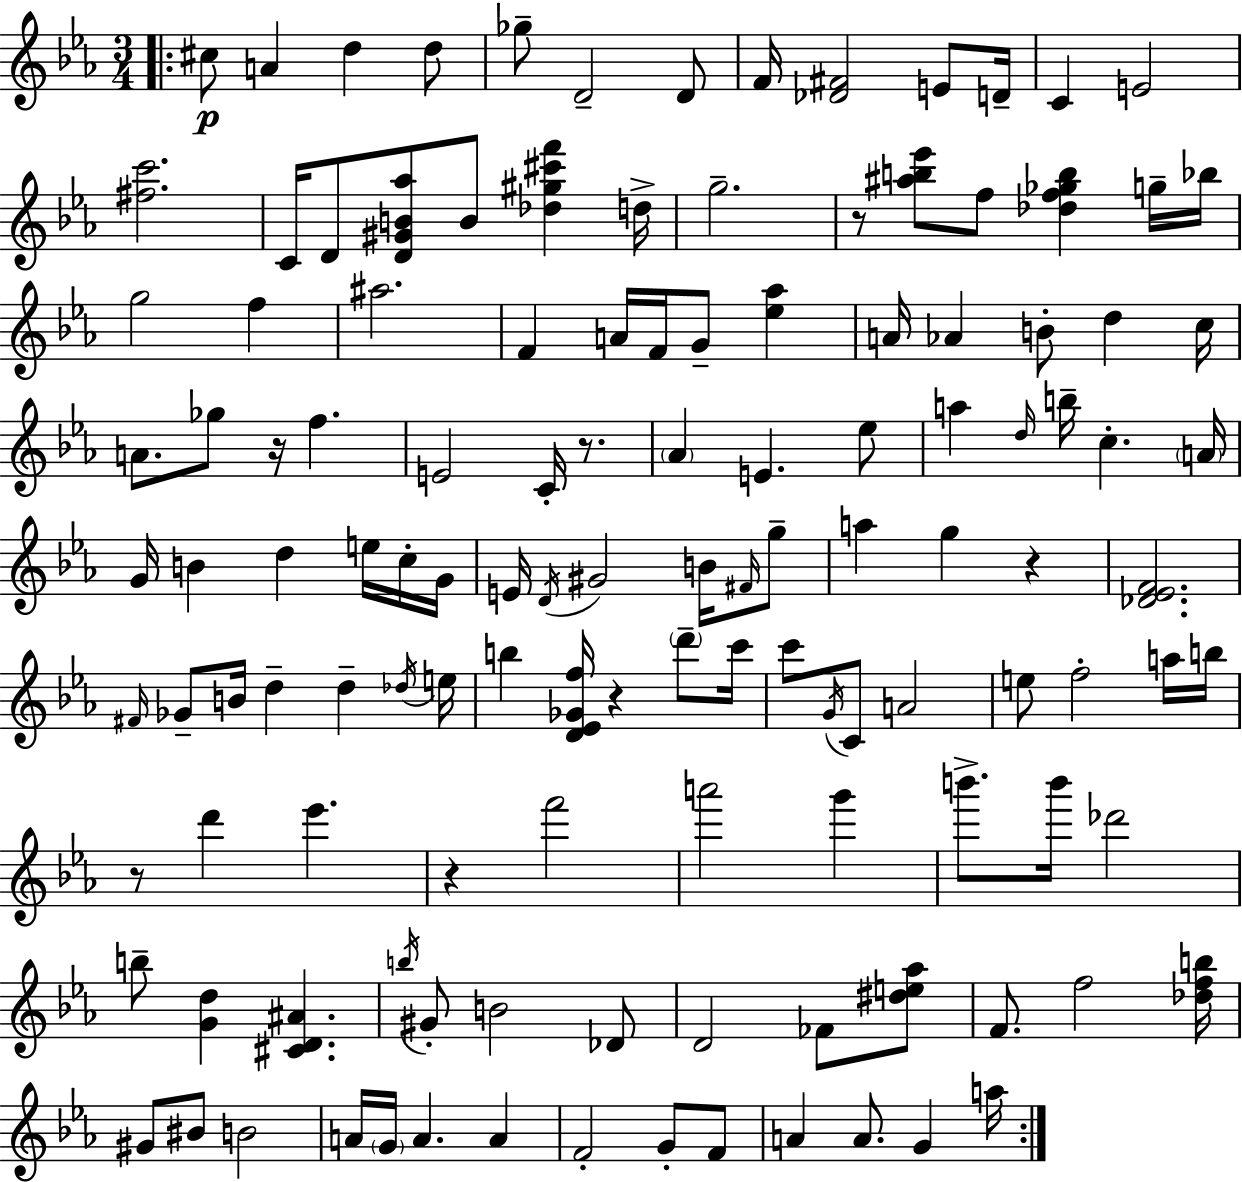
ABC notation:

X:1
T:
M:3/4
L:1/8
K:Cm
|: !p!^c =A2 d2 d | !tenuto!_g !tenuto!D4 D | F/2 [_D^F]4 =E !tenuto!=D/2 | C2 =E4 |
[^fc']6 | C/2 D [D^G=Ba] =B [_d^g^c'f']2 !accent!=d/2 | !tenuto!g6 | z [^a=be'] f [_df_g=b]2 !tenuto!=g/2 _b/2 |
g4 f2 | ^a6 | F2 =A/2 F/2 !tenuto!G [e_a]2 | =A/2 _A2 .=B d2 c/2 |
=A3/2 _g z/2 f3 | =E4 .C/2 z3/2 | A2 =E3 _e | =a2 {d/2} !tenuto!=b/2 .c3 =A/2 |
G/2 =B2 d2 =e/2 .c/2 G/2 | =E/2 {/D/2} ^G4 =B/2 {^F/2} !tenuto!=g | =a2 g2 z2 | [_DEF]6 |
{^F/2} !tenuto!_G =B/2 !tenuto!d2 !tenuto!d2 {/_d/2} =e/2 | =b2 [DE_Gf]/2 z2 !tenuto!d' c'/2 | c' {/G/2} C =A4 | =e .f4 =a/2 =b/2 |
z d'2 e'3 | z2 f'4 | =a'4 g'2 | !accent!=b'3/2 =b'/2 _d'4 |
!tenuto!=b [Gd]2 [^CD^A]3 | {/=b/2} .^G =B4 _D | D4 _F [^d=ea] | F3/2 f4 [_df=b]/2 |
^G ^B =B4 | =A/2 G/2 =A3 =A2 | .F4 .G F | =A2 =A3/2 G2 =a/2 :|